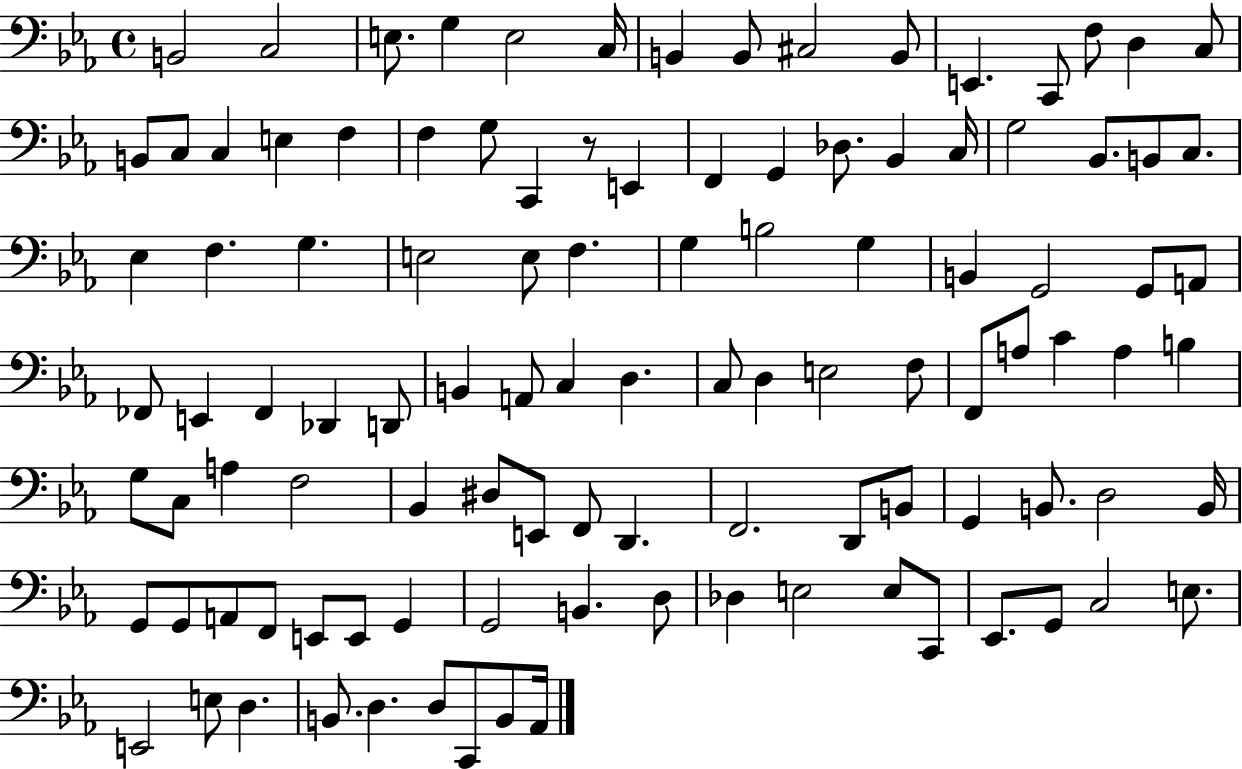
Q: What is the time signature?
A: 4/4